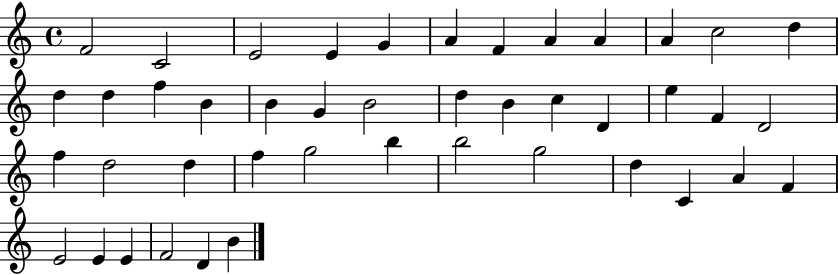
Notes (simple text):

F4/h C4/h E4/h E4/q G4/q A4/q F4/q A4/q A4/q A4/q C5/h D5/q D5/q D5/q F5/q B4/q B4/q G4/q B4/h D5/q B4/q C5/q D4/q E5/q F4/q D4/h F5/q D5/h D5/q F5/q G5/h B5/q B5/h G5/h D5/q C4/q A4/q F4/q E4/h E4/q E4/q F4/h D4/q B4/q